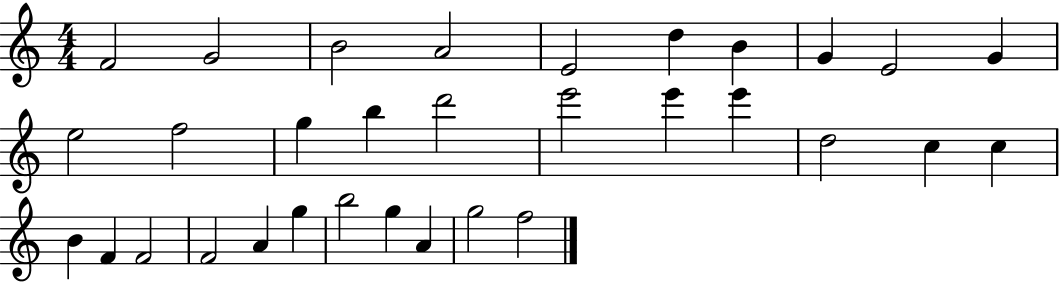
X:1
T:
M:4/4
L:1/8
K:C
F4 G4 | B4 A4 | E4 d2 B2 | G2 E4 G2 |
e4 f4 | g2 b2 d'4 | e'4 e'2 e'2 | d4 c2 c2 |
B2 F2 F4 | F4 A2 g2 | b4 g2 A2 | g4 f4 |]